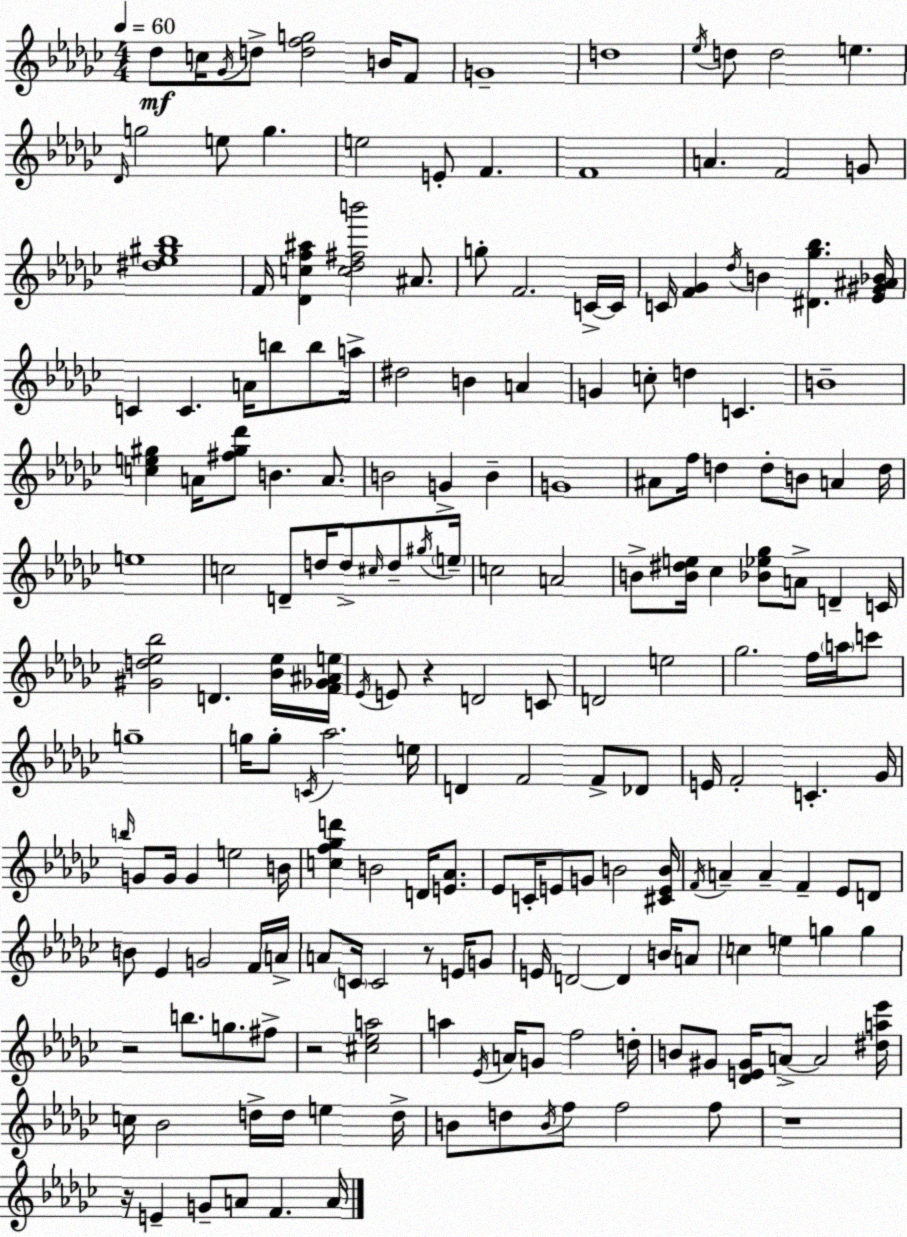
X:1
T:
M:4/4
L:1/8
Q:1/4=60
K:Ebm
!mf!d =c/2 {/G/2} !accent!=d [=df=g]4 =B/2 F | !tenuto!=G8 | =d8 | {/e/2} =d =d4 =e3 |
{D/2} =g4 =e =g3 | =e4 .=E F3 | F8 | =A3 F4 =G |
[^de^gb]8 | F/2 [D=cf^a]2 [=cd^f=b']4 ^A3/2 | .=g F6 !accent!=C/2- =C/2 | =C/2 [FG]2 {/d/2} =B2 [^Dg_b]3 [E^G^A_B]/2 |
=C2 =C3 =A/2 =b =b !accent!=a/2 | ^d4 =B2 =A2 | =G2 .=c =d2 =C3 | !tenuto!=B8 |
[=c=e^g]2 =A/2 [^f^gd'] =B3 =A3/2 | =B4 !accent!=G2 !tenuto!=B2 | =G8 | ^A f/2 =d2 .=d =B =A2 =d/2 |
=e8 | =c4 !tenuto!=D =d/2 !accent!=d {^c/2} !tenuto!=d {/^g/2} !tenuto!=e/2 | =c4 =A4 | !accent!=B [=B^d=e]/2 c2 [_B_eg] !accent!=A !tenuto!=D2 =C/2 |
[^G=deb]4 =D3 [Be]/2 [F_G^A=e]/2 | {/E/2} =E z2 =D4 =C | =D4 =e4 | g6 f/2 =a/2 =c' |
!tenuto!=g8 | =g/2 .=g {/=C/2} a6 =e/2 | =D2 F4 !accent!F _D | =E/2 .F4 .=C3 G/2 |
{=b/2} =G =G/2 =G2 =e4 =B/2 | [=cfg=d']2 =B4 =D/2 [=EA]3/2 | E .=C/2 =E =G =B4 [^C=E=B]/2 | {/F/2} !tenuto!=A2 !tenuto!=A2 !tenuto!F2 E =D |
=B E2 =G4 F/2 !accent!=A/2 | =A =C/2 =C4 z =E/2 =G | =E/2 =D4- =D2 =B/2 =A | =c2 =e2 =g2 =g2 |
z4 =b3/2 =g3/2 !accent!^f | z4 [^ce=a]4 | =a2 {/E/2} =A/2 =G f4 .=d/2 | =B ^G [D=E^G]/2 !accent!=A- =A4 [^d=a_e']/2 |
=c/2 B4 !accent!=d/2 =d/2 =e2 !accent!=d/2 | =B =d {/=B/2} f f4 f | z8 | z/2 !tenuto!=E2 !tenuto!=G =A F3 =A/2 |]